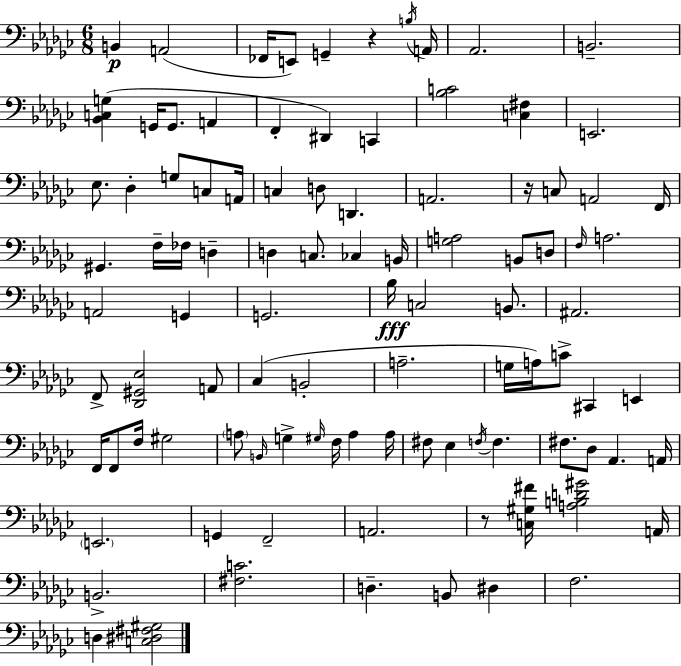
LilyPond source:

{
  \clef bass
  \numericTimeSignature
  \time 6/8
  \key ees \minor
  b,4\p a,2( | fes,16 e,8) g,4-- r4 \acciaccatura { b16 } a,16 | aes,2. | b,2.-- | \break <bes, c g>4( g,16 g,8. a,4 | f,4-. dis,4) c,4 | <bes c'>2 <c fis>4 | e,2. | \break ees8. des4-. g8 c8 a,16 | c4 d8 d,4. | a,2. | r16 c8 a,2 f,16 | \break gis,4. f16-- fes16 d4-- | d4 c8. ces4 b,16 | <g a>2 b,8 d8 | \grace { f16 } a2. | \break a,2 g,4 | g,2. | bes16\fff c2 b,8. | ais,2. | \break f,8-> <des, gis, ees>2 a,8 | ces4( b,2-. | a2.-- | g16 a16) c'8-> cis,4 e,4 | \break f,16 f,8 f16 gis2 | \parenthesize a8 \grace { b,16 } g4-> \grace { gis16 } f16 a4 a16 | fis8 ees4 \acciaccatura { f16 } f4. | fis8. des8 aes,4. a,16 | \break \parenthesize e,2. | g,4 f,2-- | a,2. | r8 <c gis fis'>16 <a b d' gis'>2 a,16 | \break b,2.-> | <fis c'>2. | d4.-- b,8 dis4 | f2. | \break d4 <c dis fis gis>2 | \bar "|."
}